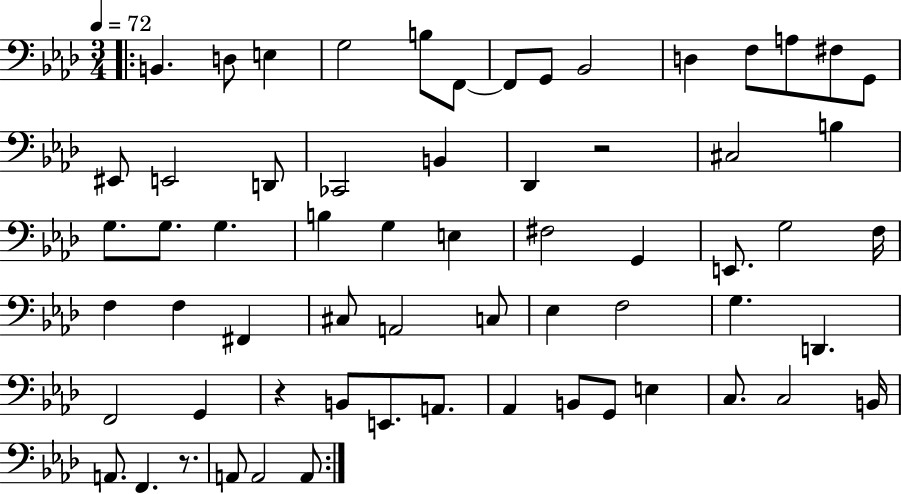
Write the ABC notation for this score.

X:1
T:
M:3/4
L:1/8
Q:1/4=72
K:Ab clef=bass
|: =B,,3 =D, =E,2 | G,4 =B, F,,- | F,, G,, B,,4 | =D,2 F, =A, ^F, G,, |
^E,, =E,,4 =D,, | _C,,4 =B,,2 | D,,2 z4 | ^C,4 =B,2 |
G,3/2 G,3/2 G,3 | =B,2 G,2 =E,2 | ^F,4 G,,2 | =E,,3/2 G,4 F,/2 |
F,2 F,2 ^F,,2 | ^C, =A,,4 =C, | E,2 F,4 | G,3 =D,,3 |
F,,4 G,,2 | z2 =B,, =E,,3/2 =A,,3/2 | A,,2 =B,, G,, =E,2 | C,3/2 C,4 =B,,/2 |
=A,,3/2 F,,3 z3/2 | =A,, =A,,4 =A,, :|